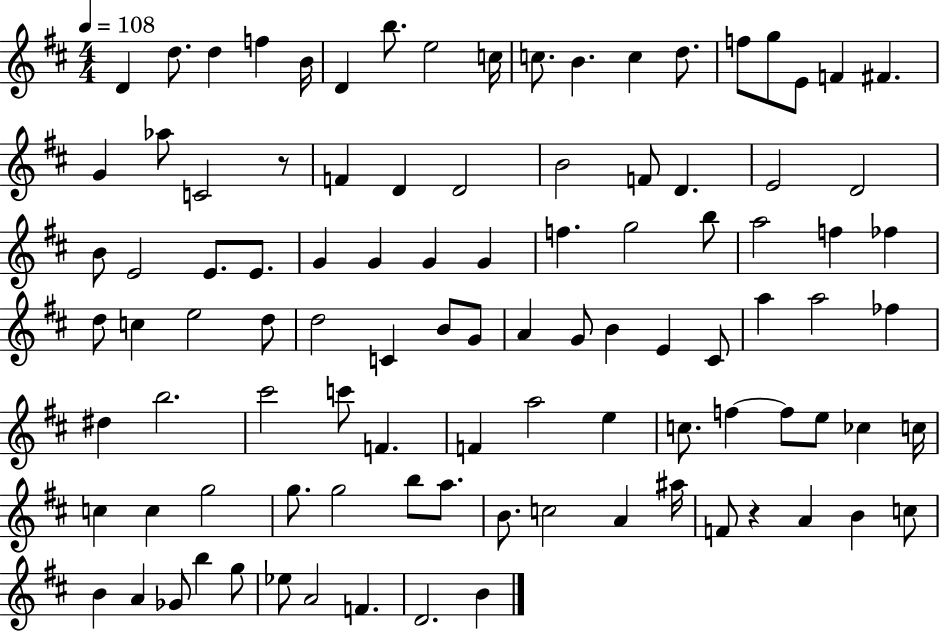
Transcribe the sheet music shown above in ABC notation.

X:1
T:
M:4/4
L:1/8
Q:1/4=108
K:D
D2 d3/2 d2 =f2 B/2 | D2 b3/2 e4 =c/2 | =c3/2 B3 =c2 d3/2 | =f g E =F2 ^F3 |
G2 _a =C4 z | =F2 D2 D4 | B4 =F D3 | E4 D4 |
B E4 E3/2 E3/2 | G2 G2 G2 G2 | =f3 g4 b | a4 =f2 _f2 |
d =c2 e4 d | d4 =C2 B G | A2 G B2 E2 C | a2 a4 _f2 |
^d2 b6 | c'4 =c' =F3 | =F2 a4 e2 | =c3/2 =f2- =f e _c2 =c/2 |
=c2 =c2 g4 | g3/2 g4 b a3/2 | B3/2 =c4 A2 ^a/2 | =F z2 A2 B2 =c |
B2 A2 _G b2 =g | _e A4 =F3 | D6 B2 |]